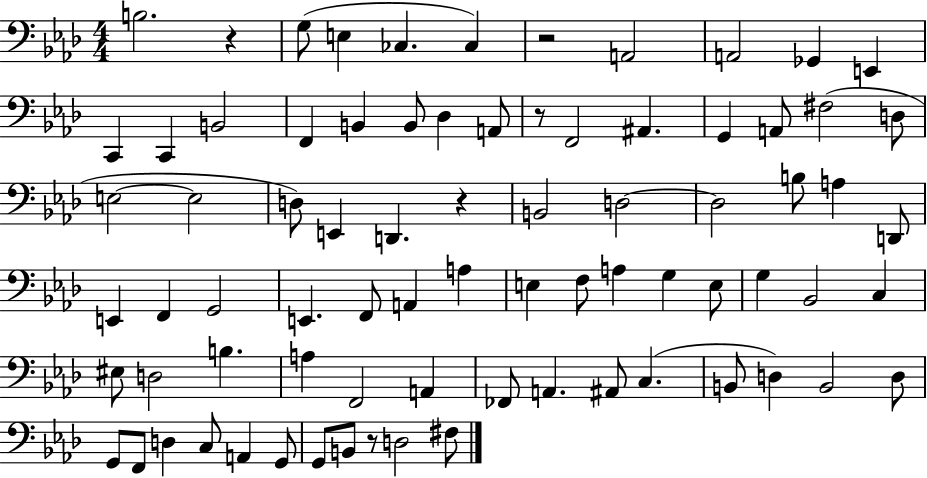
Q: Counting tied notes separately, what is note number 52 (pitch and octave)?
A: B3